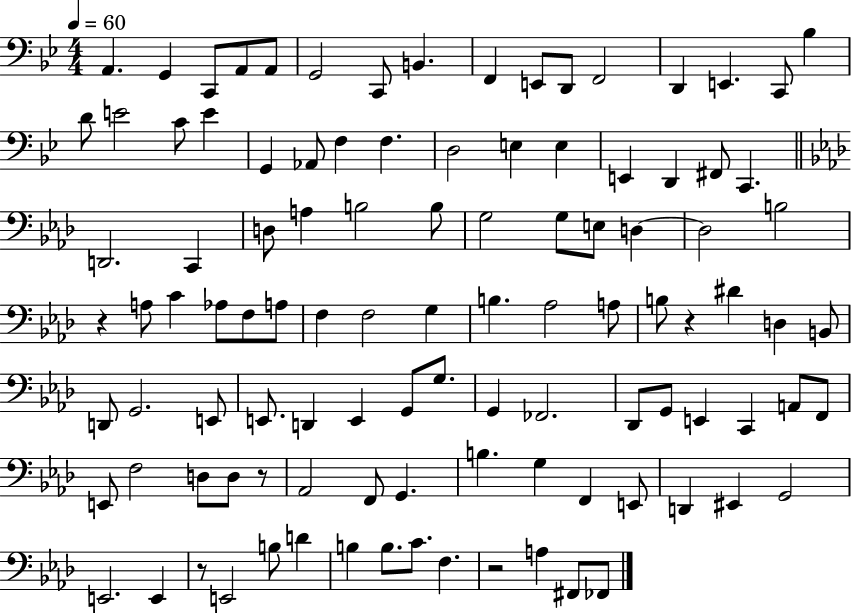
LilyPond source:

{
  \clef bass
  \numericTimeSignature
  \time 4/4
  \key bes \major
  \tempo 4 = 60
  a,4. g,4 c,8 a,8 a,8 | g,2 c,8 b,4. | f,4 e,8 d,8 f,2 | d,4 e,4. c,8 bes4 | \break d'8 e'2 c'8 e'4 | g,4 aes,8 f4 f4. | d2 e4 e4 | e,4 d,4 fis,8 c,4. | \break \bar "||" \break \key aes \major d,2. c,4 | d8 a4 b2 b8 | g2 g8 e8 d4~ | d2 b2 | \break r4 a8 c'4 aes8 f8 a8 | f4 f2 g4 | b4. aes2 a8 | b8 r4 dis'4 d4 b,8 | \break d,8 g,2. e,8 | e,8. d,4 e,4 g,8 g8. | g,4 fes,2. | des,8 g,8 e,4 c,4 a,8 f,8 | \break e,8 f2 d8 d8 r8 | aes,2 f,8 g,4. | b4. g4 f,4 e,8 | d,4 eis,4 g,2 | \break e,2. e,4 | r8 e,2 b8 d'4 | b4 b8. c'8. f4. | r2 a4 fis,8 fes,8 | \break \bar "|."
}